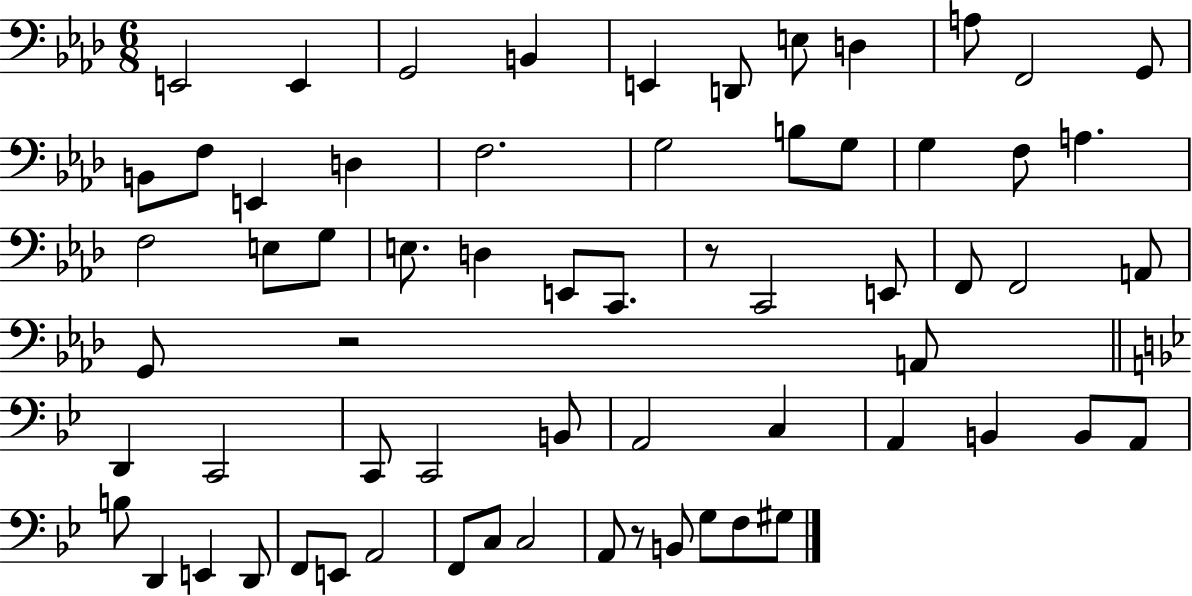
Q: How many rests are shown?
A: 3